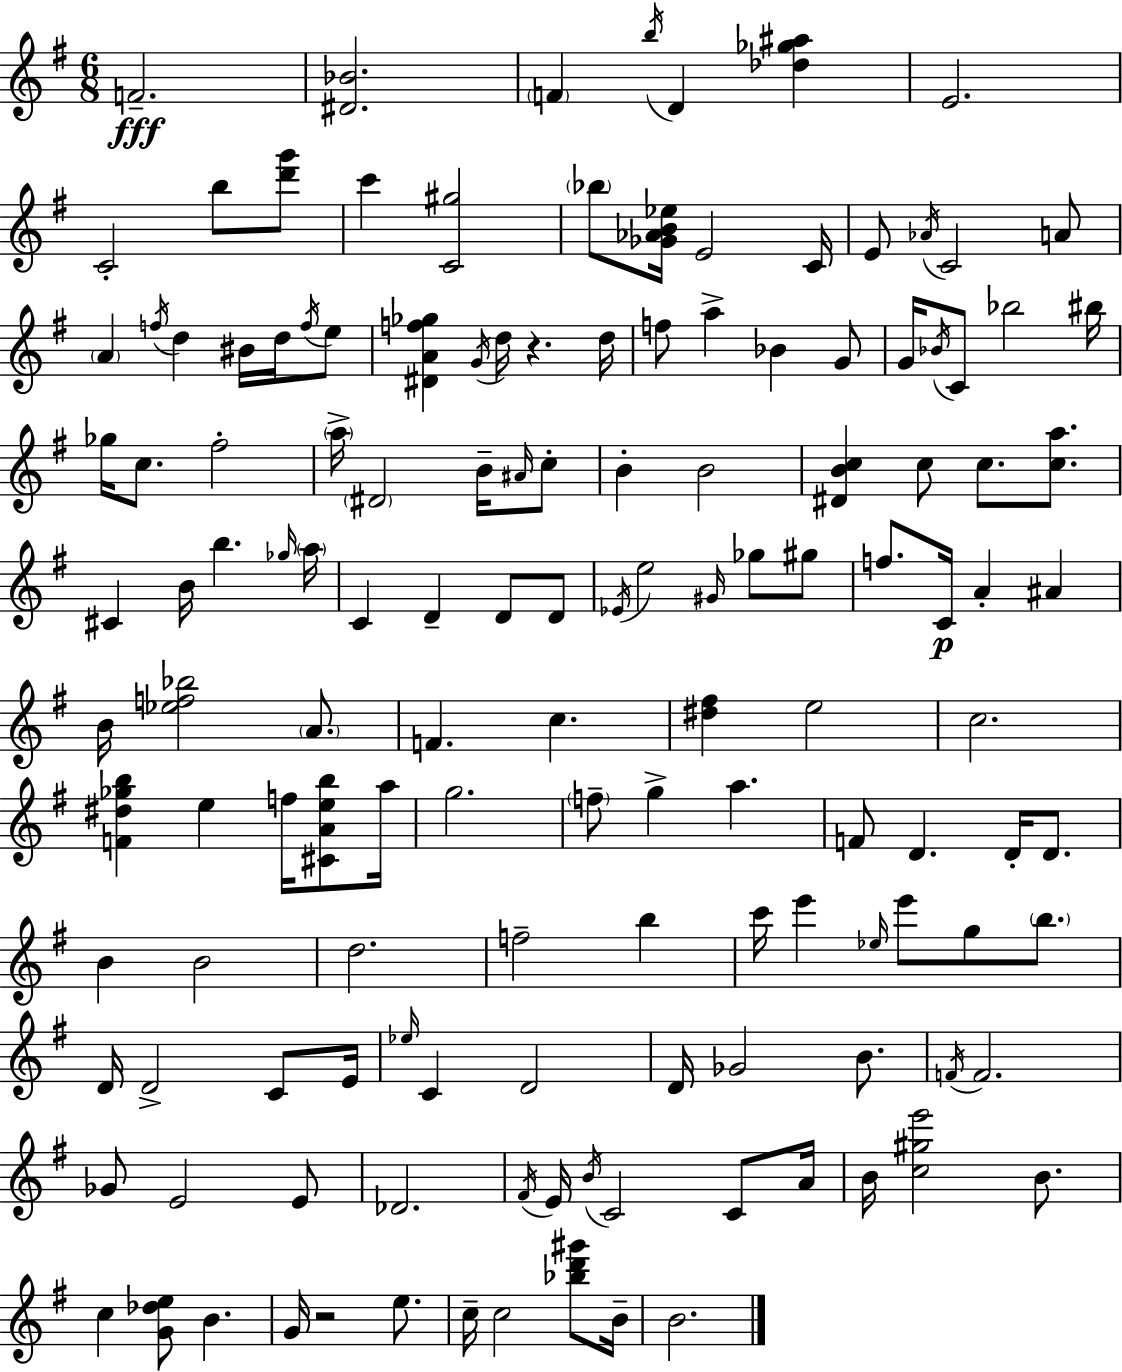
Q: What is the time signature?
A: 6/8